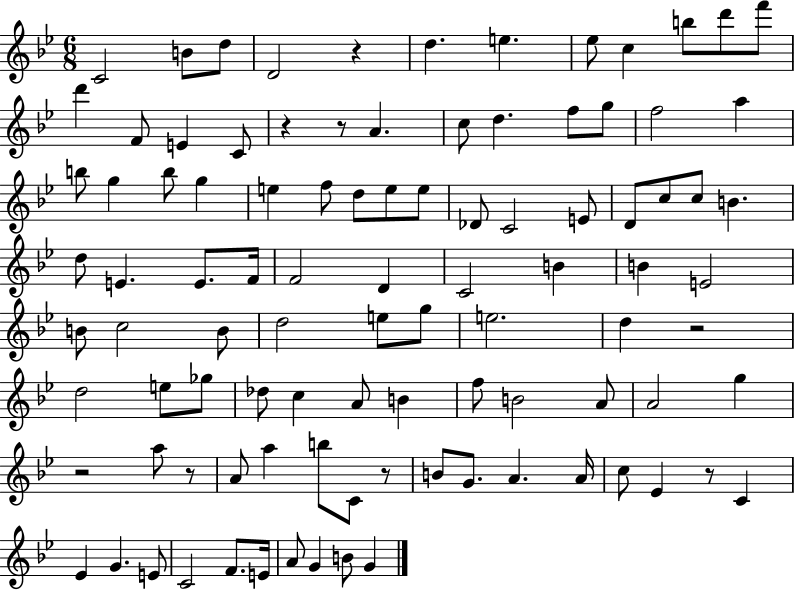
{
  \clef treble
  \numericTimeSignature
  \time 6/8
  \key bes \major
  c'2 b'8 d''8 | d'2 r4 | d''4. e''4. | ees''8 c''4 b''8 d'''8 f'''8 | \break d'''4 f'8 e'4 c'8 | r4 r8 a'4. | c''8 d''4. f''8 g''8 | f''2 a''4 | \break b''8 g''4 b''8 g''4 | e''4 f''8 d''8 e''8 e''8 | des'8 c'2 e'8 | d'8 c''8 c''8 b'4. | \break d''8 e'4. e'8. f'16 | f'2 d'4 | c'2 b'4 | b'4 e'2 | \break b'8 c''2 b'8 | d''2 e''8 g''8 | e''2. | d''4 r2 | \break d''2 e''8 ges''8 | des''8 c''4 a'8 b'4 | f''8 b'2 a'8 | a'2 g''4 | \break r2 a''8 r8 | a'8 a''4 b''8 c'8 r8 | b'8 g'8. a'4. a'16 | c''8 ees'4 r8 c'4 | \break ees'4 g'4. e'8 | c'2 f'8. e'16 | a'8 g'4 b'8 g'4 | \bar "|."
}